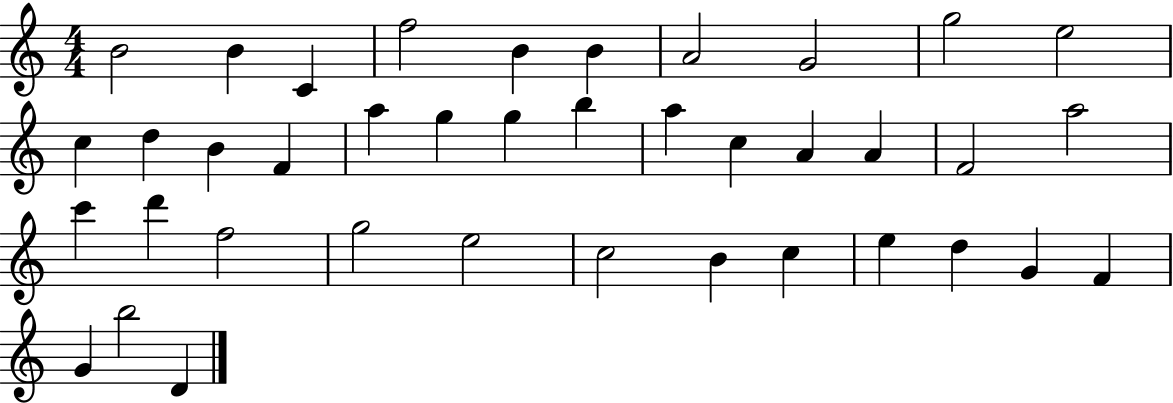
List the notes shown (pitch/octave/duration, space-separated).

B4/h B4/q C4/q F5/h B4/q B4/q A4/h G4/h G5/h E5/h C5/q D5/q B4/q F4/q A5/q G5/q G5/q B5/q A5/q C5/q A4/q A4/q F4/h A5/h C6/q D6/q F5/h G5/h E5/h C5/h B4/q C5/q E5/q D5/q G4/q F4/q G4/q B5/h D4/q